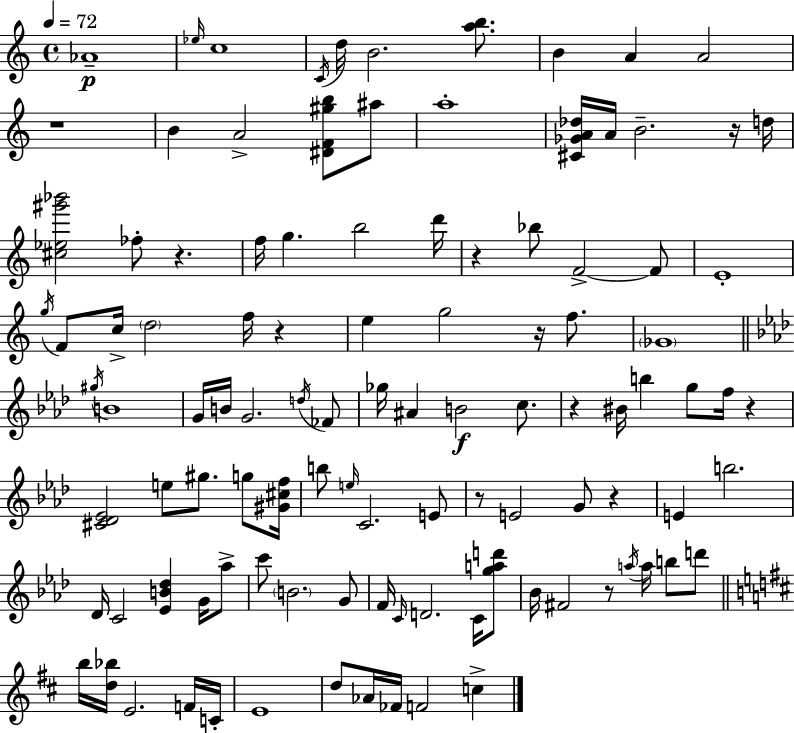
{
  \clef treble
  \time 4/4
  \defaultTimeSignature
  \key a \minor
  \tempo 4 = 72
  aes'1--\p | \grace { ees''16 } c''1 | \acciaccatura { c'16 } d''16 b'2. <a'' b''>8. | b'4 a'4 a'2 | \break r1 | b'4 a'2-> <dis' f' gis'' b''>8 ais''8 | a''1-. | <cis' ges' a' des''>16 a'16 b'2.-- r16 d''16 | \break <cis'' ees'' gis''' bes'''>2 fes''8-. r4. | f''16 g''4. b''2 d'''16 | r4 bes''8 f'2->~ f'8 | e'1-. | \break \acciaccatura { g''16 } f'8 c''16-> \parenthesize d''2 f''16 r4 | e''4 g''2 r16 f''8. | \parenthesize ges'1 | \bar "||" \break \key f \minor \acciaccatura { gis''16 } b'1 | g'16 b'16 g'2. \acciaccatura { d''16 } fes'8 | ges''16 ais'4 b'2\f c''8. | r4 bis'16 b''4 g''8 f''16 r4 | \break <cis' des' ees'>2 e''8 gis''8. g''8 <gis' cis'' f''>16 | b''8 \grace { e''16 } c'2. e'8 | r8 e'2 g'8 r4 | e'4 b''2. | \break des'16 c'2 <ees' b' des''>4 g'16 aes''8-> | c'''8 \parenthesize b'2. g'8 | f'16 \grace { c'16 } d'2. c'16 <g'' a'' d'''>8 | bes'16 fis'2 r8 \acciaccatura { a''16 } a''16 b''8 d'''8 | \break \bar "||" \break \key d \major b''16 <d'' bes''>16 e'2. f'16 c'16-. | e'1 | d''8 aes'16 fes'16 f'2 c''4-> | \bar "|."
}